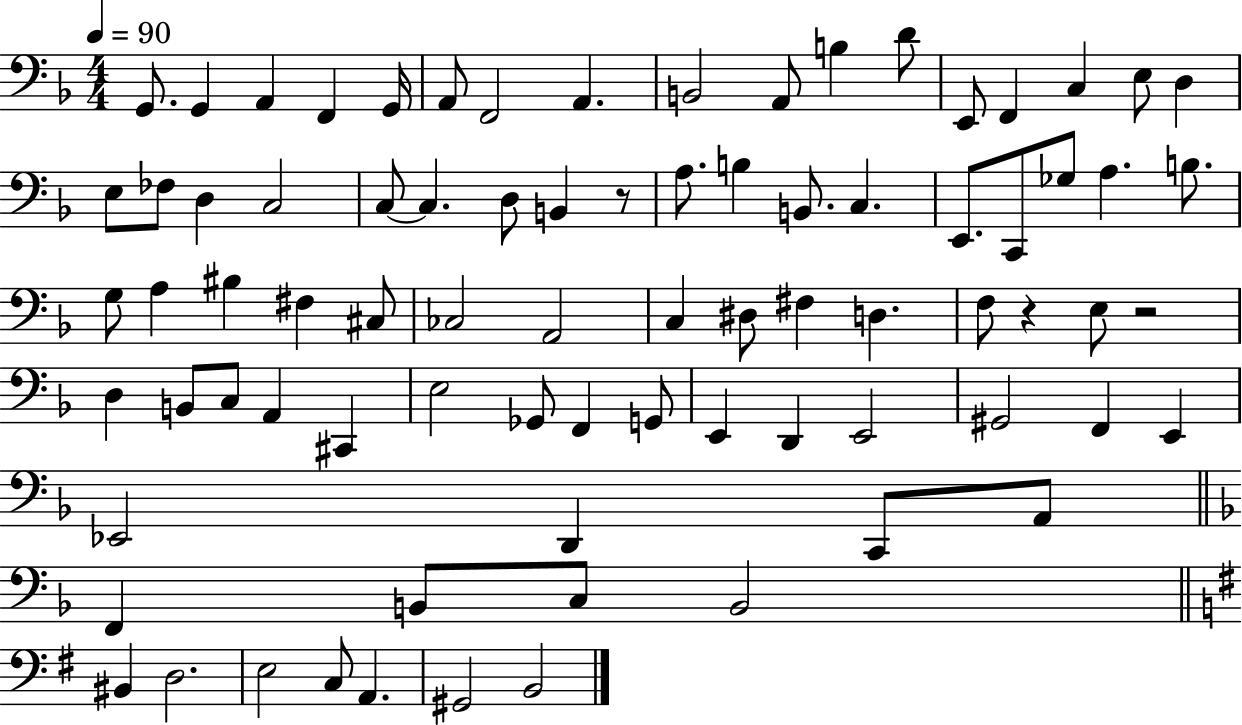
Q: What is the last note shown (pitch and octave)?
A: B2